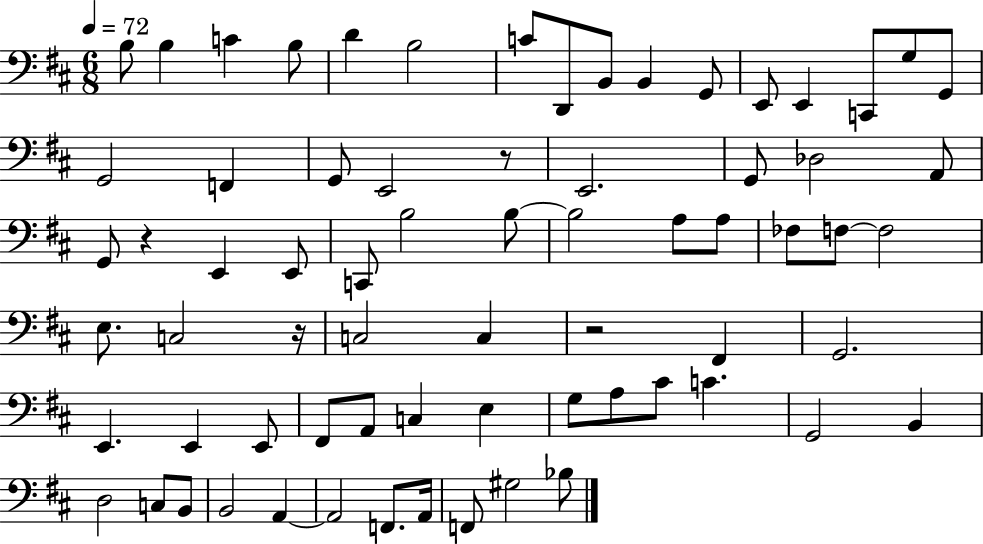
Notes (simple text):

B3/e B3/q C4/q B3/e D4/q B3/h C4/e D2/e B2/e B2/q G2/e E2/e E2/q C2/e G3/e G2/e G2/h F2/q G2/e E2/h R/e E2/h. G2/e Db3/h A2/e G2/e R/q E2/q E2/e C2/e B3/h B3/e B3/h A3/e A3/e Fb3/e F3/e F3/h E3/e. C3/h R/s C3/h C3/q R/h F#2/q G2/h. E2/q. E2/q E2/e F#2/e A2/e C3/q E3/q G3/e A3/e C#4/e C4/q. G2/h B2/q D3/h C3/e B2/e B2/h A2/q A2/h F2/e. A2/s F2/e G#3/h Bb3/e